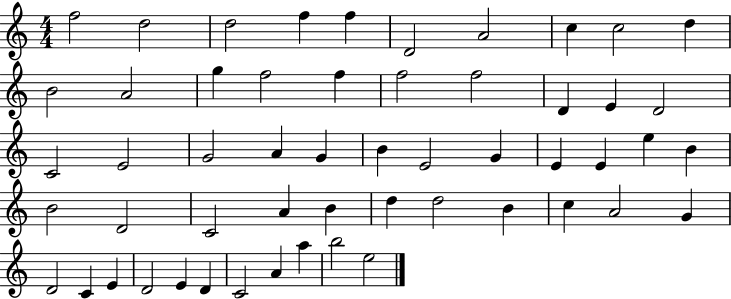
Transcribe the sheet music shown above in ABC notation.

X:1
T:
M:4/4
L:1/8
K:C
f4 d4 | d4 f2 f2 | D4 A4 | c2 c4 d2 |
B4 A4 | g2 f4 f2 | f4 f4 | D2 E2 D4 |
C4 E4 | G4 A2 G2 | B2 E4 G2 | E2 E2 e2 B2 |
B4 D4 | C4 A2 B2 | d2 d4 B2 | c2 A4 G2 |
D4 C2 E2 | D4 E2 D2 | C4 A2 a2 | b4 e4 |]